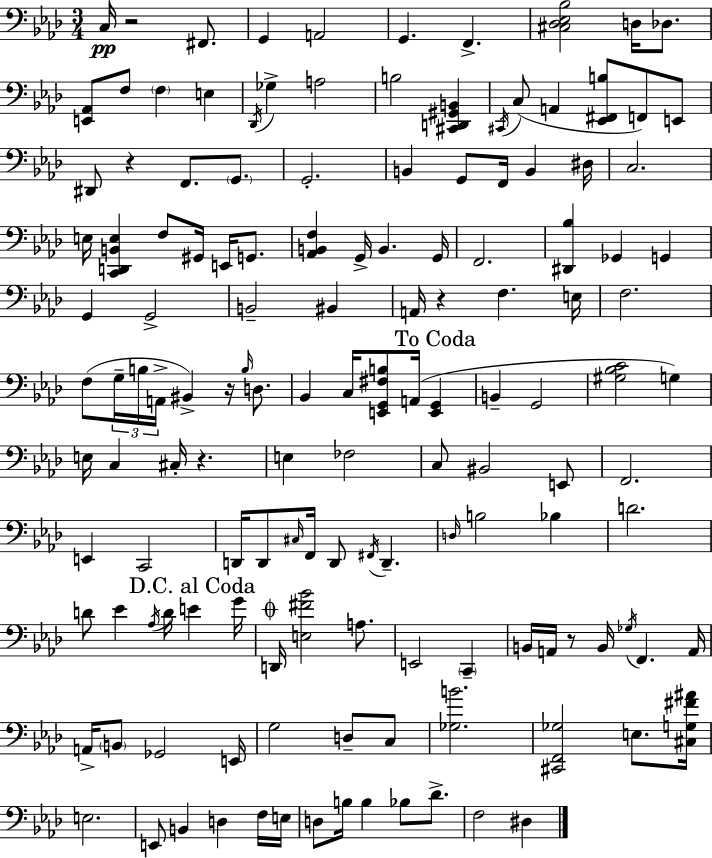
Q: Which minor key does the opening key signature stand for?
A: F minor